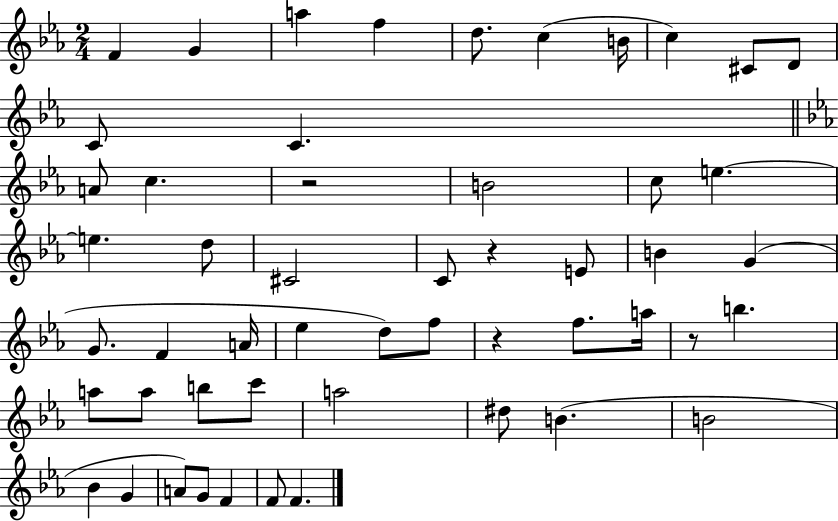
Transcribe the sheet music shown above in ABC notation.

X:1
T:
M:2/4
L:1/8
K:Eb
F2 G2 | =a2 f2 | d3/2 (c2 =B/2 | c2) ^C D |
C C3 ||
K:Eb
=A c3 | z4 | =B4 | c =e3- |
=e3 d | ^C4 | C z2 =E | =B2 (G2 |
G3/2 F2 =A/2 | e2 d) f | z2 f3/2 =a/2 | z =b3 |
=a =a =b c' | =a4 | ^d (=B3 | =B4 |
B2 G2 | =A) G F2 | F F3 |]